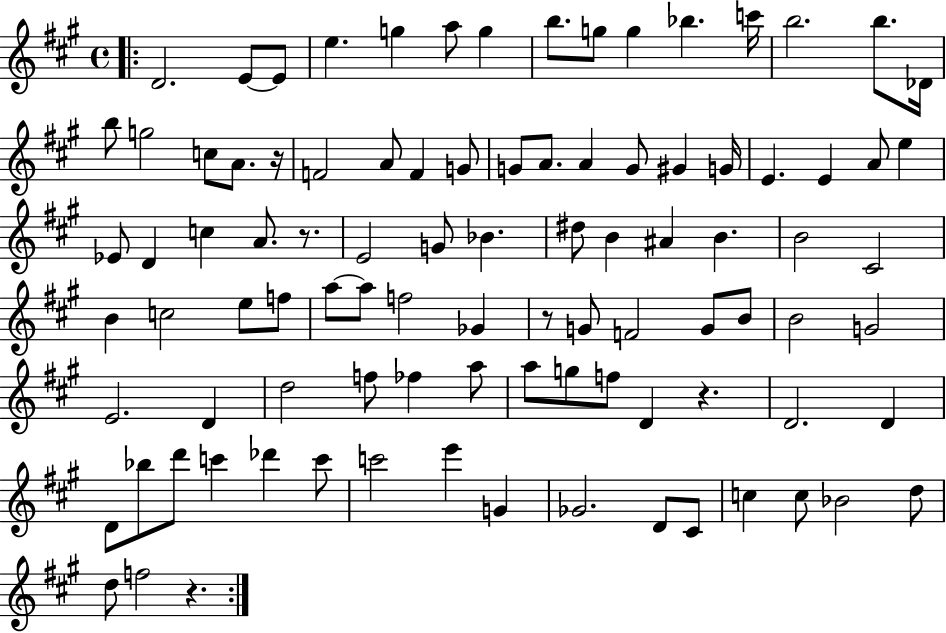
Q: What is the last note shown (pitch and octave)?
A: F5